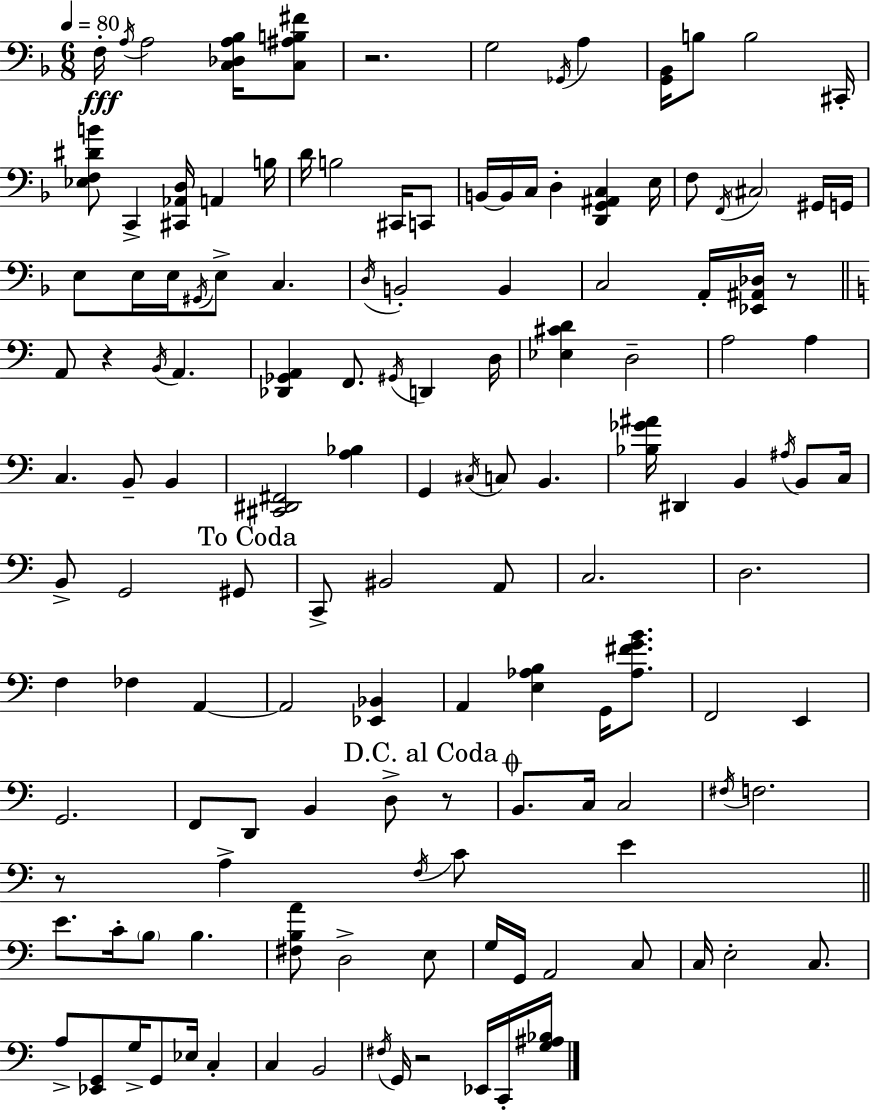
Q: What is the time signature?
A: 6/8